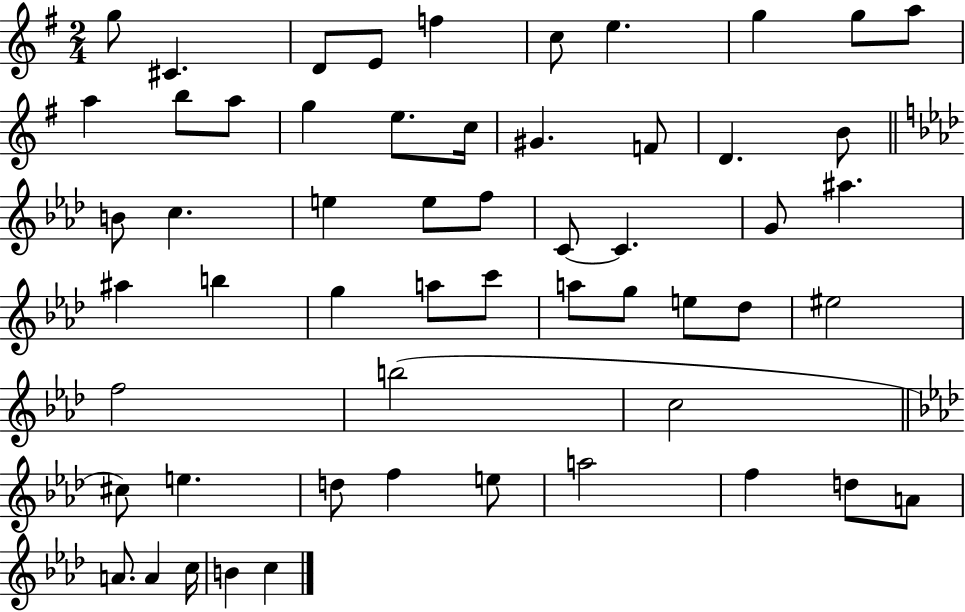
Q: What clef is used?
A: treble